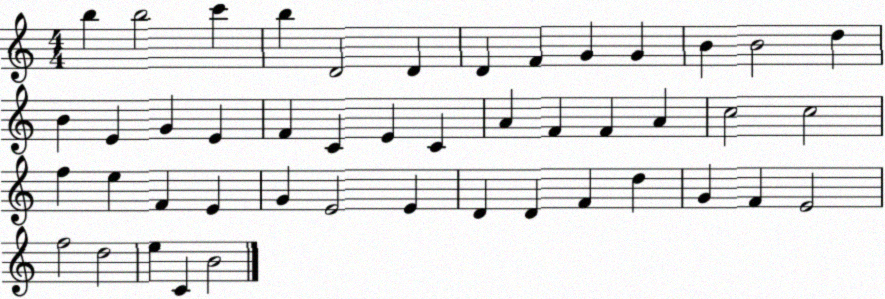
X:1
T:
M:4/4
L:1/8
K:C
b2 b4 c'2 | b2 D4 D2 | D2 F2 G2 G2 | B2 B4 d2 |
B2 E2 G2 E2 | F2 C2 E2 C2 | A2 F2 F2 A2 | c4 c4 |
f2 e2 F2 E2 | G2 E4 E2 | D2 D2 F2 d2 | G2 F2 E4 |
f4 d4 | e2 C2 B4 |]